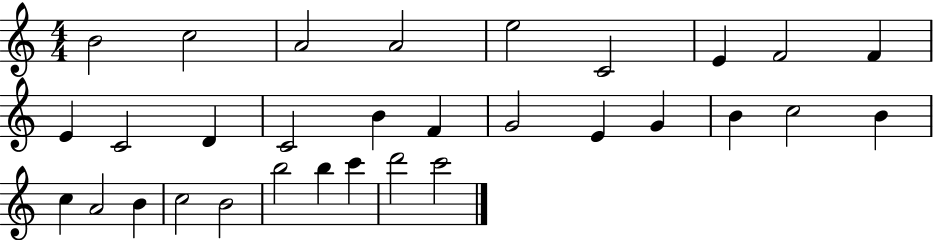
B4/h C5/h A4/h A4/h E5/h C4/h E4/q F4/h F4/q E4/q C4/h D4/q C4/h B4/q F4/q G4/h E4/q G4/q B4/q C5/h B4/q C5/q A4/h B4/q C5/h B4/h B5/h B5/q C6/q D6/h C6/h